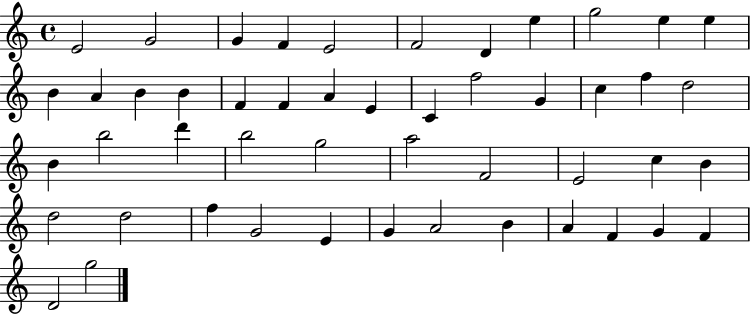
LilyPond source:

{
  \clef treble
  \time 4/4
  \defaultTimeSignature
  \key c \major
  e'2 g'2 | g'4 f'4 e'2 | f'2 d'4 e''4 | g''2 e''4 e''4 | \break b'4 a'4 b'4 b'4 | f'4 f'4 a'4 e'4 | c'4 f''2 g'4 | c''4 f''4 d''2 | \break b'4 b''2 d'''4 | b''2 g''2 | a''2 f'2 | e'2 c''4 b'4 | \break d''2 d''2 | f''4 g'2 e'4 | g'4 a'2 b'4 | a'4 f'4 g'4 f'4 | \break d'2 g''2 | \bar "|."
}